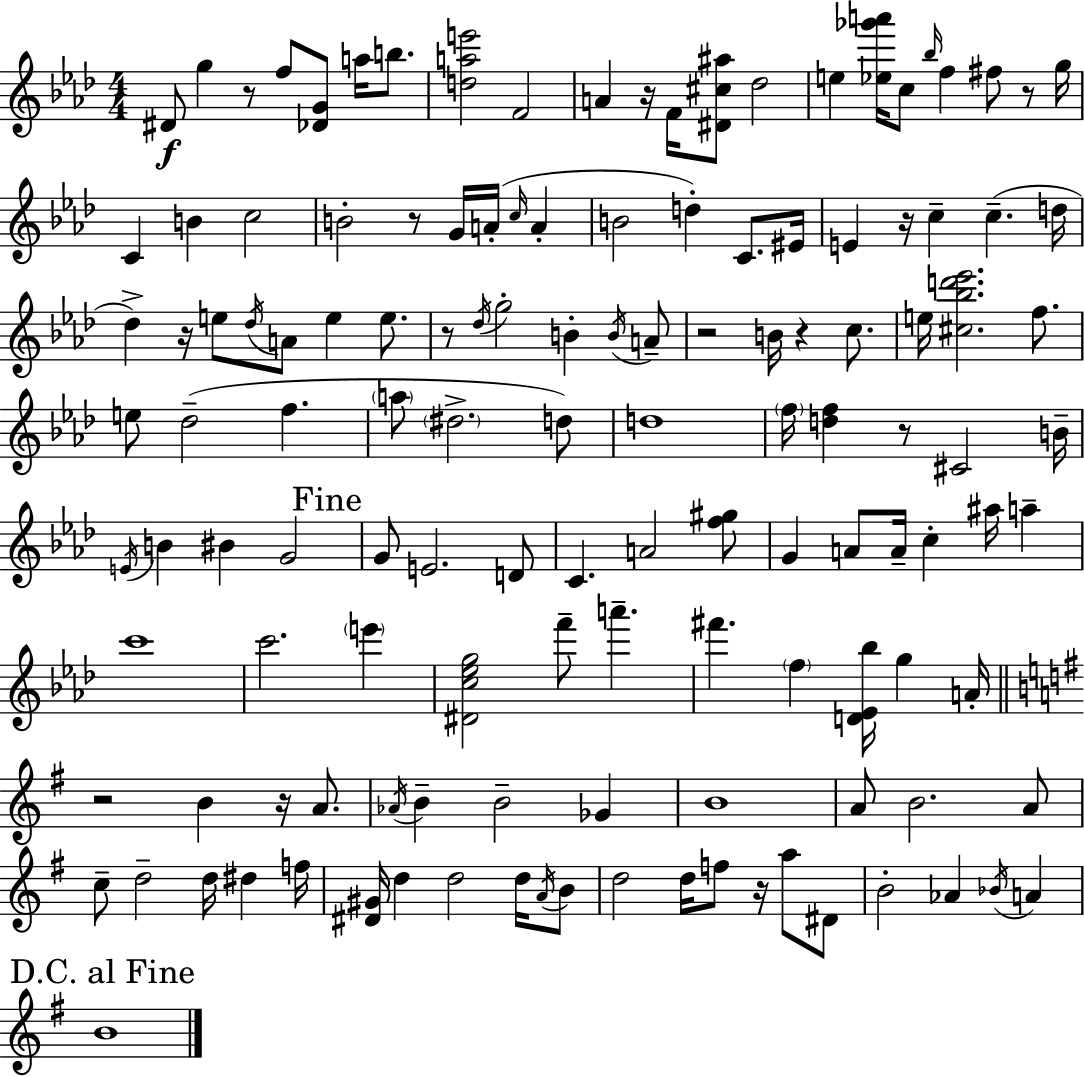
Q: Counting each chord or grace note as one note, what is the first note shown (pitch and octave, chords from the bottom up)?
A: D#4